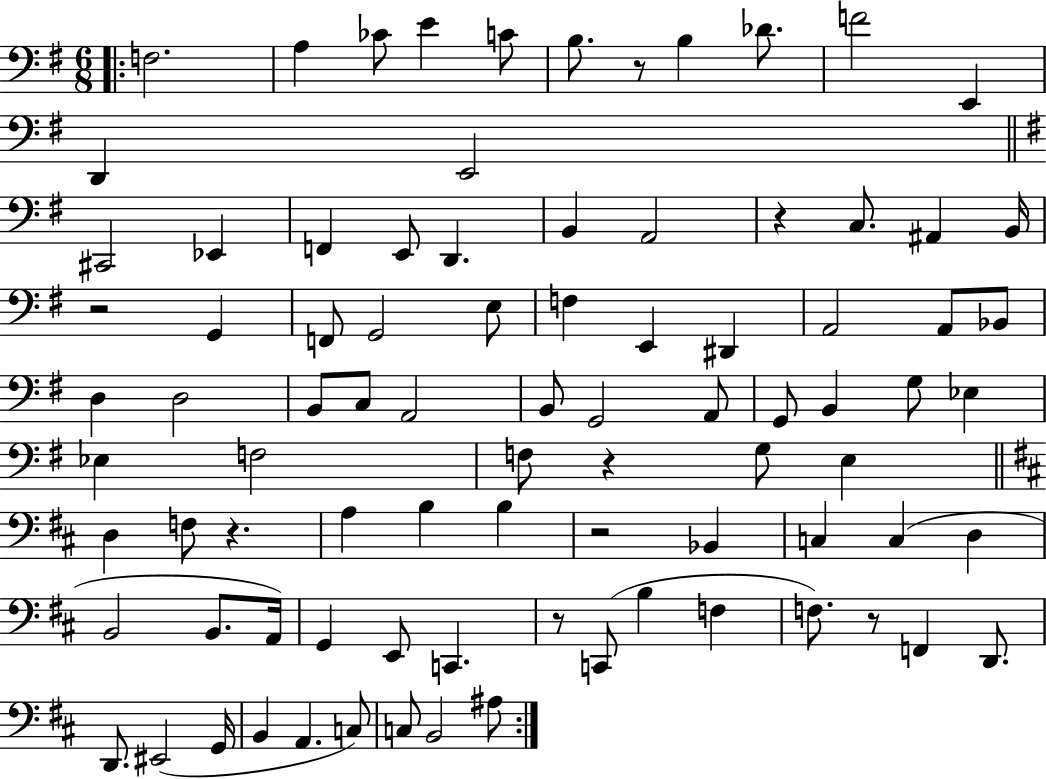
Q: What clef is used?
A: bass